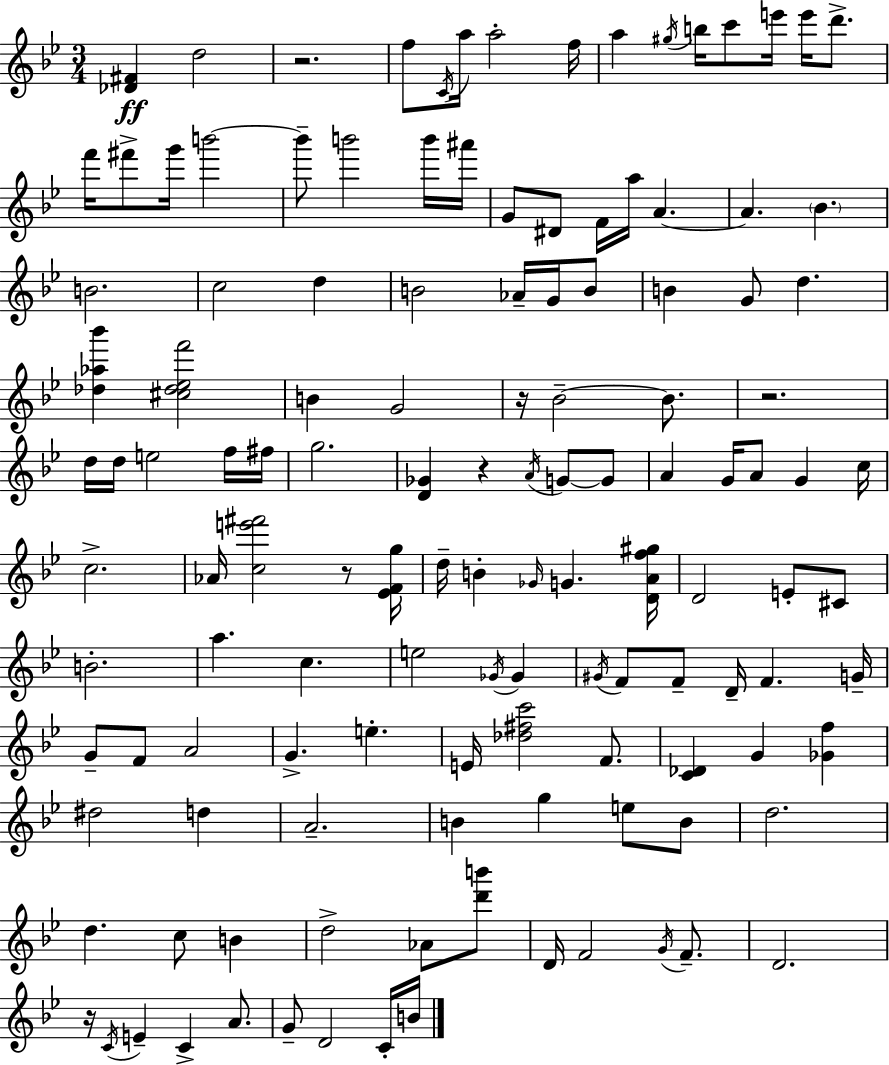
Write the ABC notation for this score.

X:1
T:
M:3/4
L:1/8
K:Bb
!ff![_D^F]2 =d4 | z6 | f {/C/2} a/2 .a4 f/2 | a2 {/^g/2} =b/2 c' =e'/2 =e'/2 !accent!d'3/2 |
f'/2 !accent!^f' g'/2 =b'4- | !tenuto!=b' =b'4 =b'/2 ^a'/2 | G ^D F/2 a/2 A3- | A3 B3 |
=B6 | c4 d2 | =B4 !tenuto!_A/2 G/2 =B | =B2 G d3 |
[_d_ab']2 [^c_def']4 | =B2 G4 | z/2 !tenuto!B4- B3/2 | z6 |
d/2 d/2 =e4 f/2 ^f/2 | g6 | [D_G]2 z2 {/A/2} =G- =G | A2 G/2 A G2 c/2 |
!accent!c6 | _A/2 [c=e'^f']4 z [_E=Fg]/2 | !tenuto!d/2 .=B2 {_G/2} =G3 [DAf^g]/2 | D4 .=E ^C |
.=B6 | a3 c3 | =e4 {/_G/2} _G2 | {/^G/2} F !tenuto!F !tenuto!D/2 F3 !tenuto!=G/2 |
!tenuto!G F A4 | !accent!G3 .=e3 | =E/2 [_d^fc']4 =F3/2 | [C_D]2 G2 [_Gf]2 |
^d4 =d2 | !tenuto!A6 | =B2 g2 =e =B | d6 |
d3 c =B2 | !accent!d4 _A [d'=b'] | D/2 F4 {/G/2} !tenuto!F3/2 | D6 |
z/2 {/C/2} !tenuto!=E2 !accent!C2 A3/2 | !tenuto!G D4 .C/2 =B/2 |]